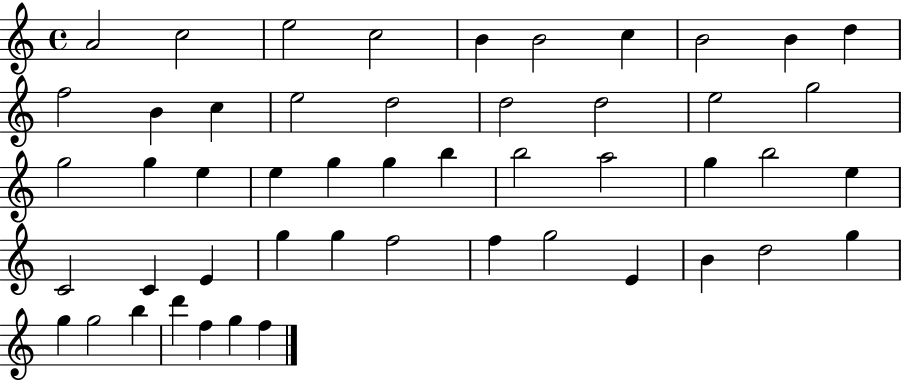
{
  \clef treble
  \time 4/4
  \defaultTimeSignature
  \key c \major
  a'2 c''2 | e''2 c''2 | b'4 b'2 c''4 | b'2 b'4 d''4 | \break f''2 b'4 c''4 | e''2 d''2 | d''2 d''2 | e''2 g''2 | \break g''2 g''4 e''4 | e''4 g''4 g''4 b''4 | b''2 a''2 | g''4 b''2 e''4 | \break c'2 c'4 e'4 | g''4 g''4 f''2 | f''4 g''2 e'4 | b'4 d''2 g''4 | \break g''4 g''2 b''4 | d'''4 f''4 g''4 f''4 | \bar "|."
}